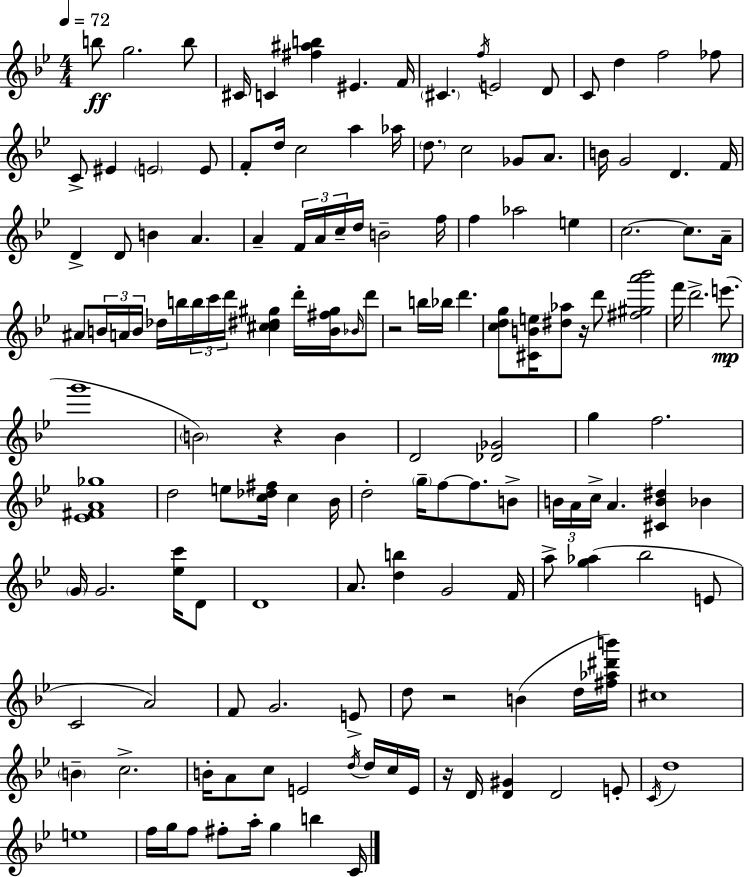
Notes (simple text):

B5/e G5/h. B5/e C#4/s C4/q [F#5,A#5,B5]/q E#4/q. F4/s C#4/q. {F5/s} E4/h D4/e C4/e D5/q F5/h Fb5/e C4/e E#4/q E4/h E4/e F4/e D5/s C5/h A5/q Ab5/s D5/e. C5/h Gb4/e A4/e. B4/s G4/h D4/q. F4/s D4/q D4/e B4/q A4/q. A4/q 3(F4/s A4/s C5/s) D5/s B4/h F5/s F5/q Ab5/h E5/q C5/h. C5/e. A4/s A#4/e 3(B4/s A4/s B4/s) Db5/s B5/s 3(B5/s C6/s D6/s) [C#5,C#5,D#5,G#5]/q D6/s [B4,F#5,G#5]/s {Bb4/s} D6/e R/h B5/s Bb5/s D6/q. [C5,D5,G5]/e [C#4,B4,E5]/s [D#5,Ab5]/e R/s D6/e [F#5,G#5,A6,Bb6]/h F6/s D6/h. E6/e. G6/w B4/h R/q B4/q D4/h [Db4,Gb4]/h G5/q F5/h. [Eb4,F#4,A4,Gb5]/w D5/h E5/e [C5,Db5,F#5]/s C5/q Bb4/s D5/h G5/s F5/e F5/e. B4/e 3(B4/s A4/s C5/s) A4/q. [C#4,B4,D#5]/q Bb4/q G4/s G4/h. [Eb5,C6]/s D4/e D4/w A4/e. [D5,B5]/q G4/h F4/s A5/e [G5,Ab5]/q Bb5/h E4/e C4/h A4/h F4/e G4/h. E4/e D5/e R/h B4/q D5/s [F#5,Ab5,D#6,B6]/s C#5/w B4/q C5/h. B4/s A4/e C5/e E4/h {D5/s} D5/s C5/s E4/s R/s D4/s [D4,G#4]/q D4/h E4/e {C4/s} D5/w E5/w F5/s G5/s F5/e F#5/e A5/s G5/q B5/q C4/s